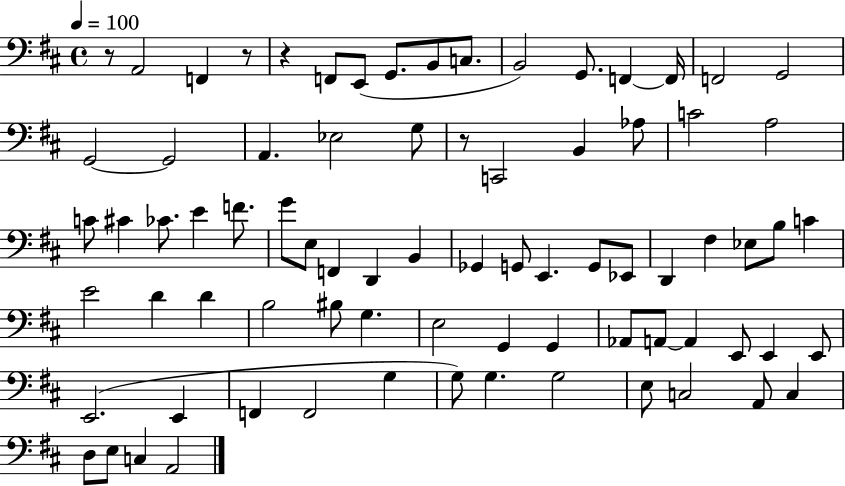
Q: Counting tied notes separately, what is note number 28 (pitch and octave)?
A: F4